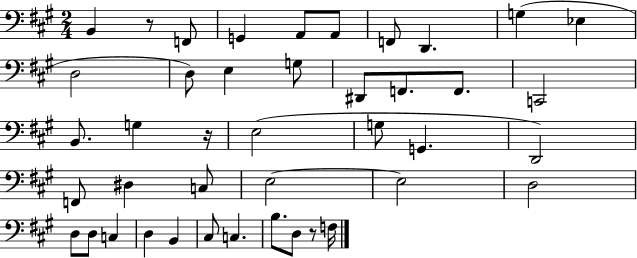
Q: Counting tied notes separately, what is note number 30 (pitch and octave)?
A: D3